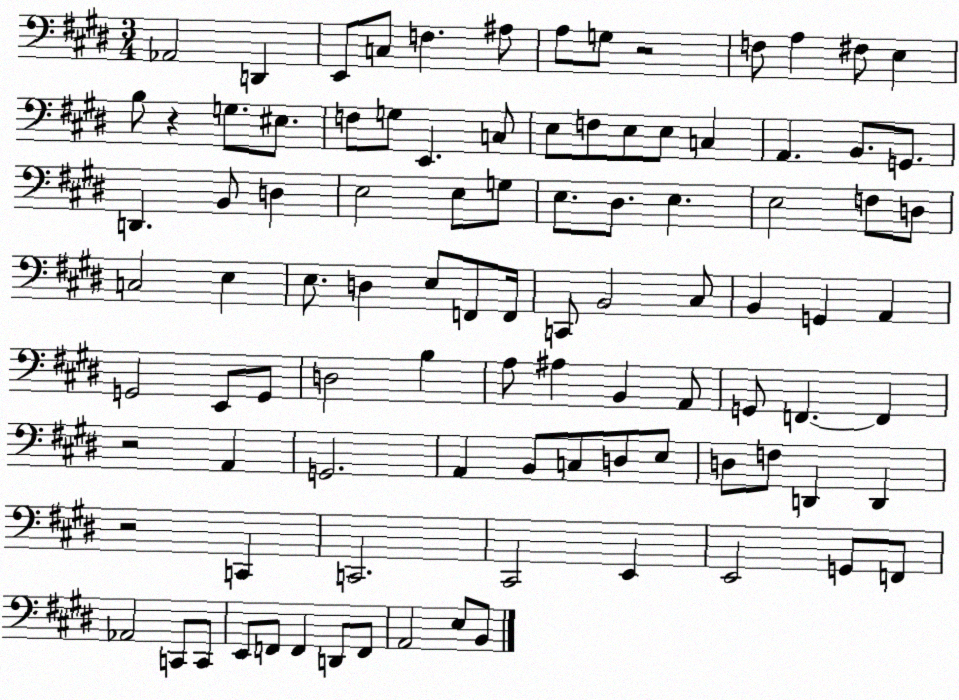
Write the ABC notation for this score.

X:1
T:
M:3/4
L:1/8
K:E clef=bass
_A,,4 =D,,2 | E,, =C, =F,3 ^A, | A, =G, z4 | =F, A,2 ^F, E,2 |
B, z2 =G,3/2 ^E,3/2 | =F, =G, E,,3 =C, | E, =F, E, E, =C,2 | A,,3 B,,3/2 =G,,3/2 |
=D,,3 B,, =D,2 | E,4 E, =G, | E,3/2 D,3/2 E,3 | E,4 =F, =D, |
=C,4 E,2 | E,3/2 =D,2 E, =F,, =F,,/2 | =C,, B,,4 ^C, | B,,2 =G,,2 A,,2 |
=G,,4 E,, =G,, | =D,4 B,2 | A, ^A,2 B,,2 =A,, | =G,, =F,,3- =F,,2 |
z4 A,,2 | =G,,6 | A,,2 B,, =C, =D, E, | =D, =F, =D,,2 =D,,2 |
z4 =C,,2 | =C,,6 | C,,4 E,,2 | E,,4 =G,, =F,, |
_A,,4 =C,, =C,, | E,, =F,, =F,,2 =D,, =F,, | A,,4 E, B,, |]